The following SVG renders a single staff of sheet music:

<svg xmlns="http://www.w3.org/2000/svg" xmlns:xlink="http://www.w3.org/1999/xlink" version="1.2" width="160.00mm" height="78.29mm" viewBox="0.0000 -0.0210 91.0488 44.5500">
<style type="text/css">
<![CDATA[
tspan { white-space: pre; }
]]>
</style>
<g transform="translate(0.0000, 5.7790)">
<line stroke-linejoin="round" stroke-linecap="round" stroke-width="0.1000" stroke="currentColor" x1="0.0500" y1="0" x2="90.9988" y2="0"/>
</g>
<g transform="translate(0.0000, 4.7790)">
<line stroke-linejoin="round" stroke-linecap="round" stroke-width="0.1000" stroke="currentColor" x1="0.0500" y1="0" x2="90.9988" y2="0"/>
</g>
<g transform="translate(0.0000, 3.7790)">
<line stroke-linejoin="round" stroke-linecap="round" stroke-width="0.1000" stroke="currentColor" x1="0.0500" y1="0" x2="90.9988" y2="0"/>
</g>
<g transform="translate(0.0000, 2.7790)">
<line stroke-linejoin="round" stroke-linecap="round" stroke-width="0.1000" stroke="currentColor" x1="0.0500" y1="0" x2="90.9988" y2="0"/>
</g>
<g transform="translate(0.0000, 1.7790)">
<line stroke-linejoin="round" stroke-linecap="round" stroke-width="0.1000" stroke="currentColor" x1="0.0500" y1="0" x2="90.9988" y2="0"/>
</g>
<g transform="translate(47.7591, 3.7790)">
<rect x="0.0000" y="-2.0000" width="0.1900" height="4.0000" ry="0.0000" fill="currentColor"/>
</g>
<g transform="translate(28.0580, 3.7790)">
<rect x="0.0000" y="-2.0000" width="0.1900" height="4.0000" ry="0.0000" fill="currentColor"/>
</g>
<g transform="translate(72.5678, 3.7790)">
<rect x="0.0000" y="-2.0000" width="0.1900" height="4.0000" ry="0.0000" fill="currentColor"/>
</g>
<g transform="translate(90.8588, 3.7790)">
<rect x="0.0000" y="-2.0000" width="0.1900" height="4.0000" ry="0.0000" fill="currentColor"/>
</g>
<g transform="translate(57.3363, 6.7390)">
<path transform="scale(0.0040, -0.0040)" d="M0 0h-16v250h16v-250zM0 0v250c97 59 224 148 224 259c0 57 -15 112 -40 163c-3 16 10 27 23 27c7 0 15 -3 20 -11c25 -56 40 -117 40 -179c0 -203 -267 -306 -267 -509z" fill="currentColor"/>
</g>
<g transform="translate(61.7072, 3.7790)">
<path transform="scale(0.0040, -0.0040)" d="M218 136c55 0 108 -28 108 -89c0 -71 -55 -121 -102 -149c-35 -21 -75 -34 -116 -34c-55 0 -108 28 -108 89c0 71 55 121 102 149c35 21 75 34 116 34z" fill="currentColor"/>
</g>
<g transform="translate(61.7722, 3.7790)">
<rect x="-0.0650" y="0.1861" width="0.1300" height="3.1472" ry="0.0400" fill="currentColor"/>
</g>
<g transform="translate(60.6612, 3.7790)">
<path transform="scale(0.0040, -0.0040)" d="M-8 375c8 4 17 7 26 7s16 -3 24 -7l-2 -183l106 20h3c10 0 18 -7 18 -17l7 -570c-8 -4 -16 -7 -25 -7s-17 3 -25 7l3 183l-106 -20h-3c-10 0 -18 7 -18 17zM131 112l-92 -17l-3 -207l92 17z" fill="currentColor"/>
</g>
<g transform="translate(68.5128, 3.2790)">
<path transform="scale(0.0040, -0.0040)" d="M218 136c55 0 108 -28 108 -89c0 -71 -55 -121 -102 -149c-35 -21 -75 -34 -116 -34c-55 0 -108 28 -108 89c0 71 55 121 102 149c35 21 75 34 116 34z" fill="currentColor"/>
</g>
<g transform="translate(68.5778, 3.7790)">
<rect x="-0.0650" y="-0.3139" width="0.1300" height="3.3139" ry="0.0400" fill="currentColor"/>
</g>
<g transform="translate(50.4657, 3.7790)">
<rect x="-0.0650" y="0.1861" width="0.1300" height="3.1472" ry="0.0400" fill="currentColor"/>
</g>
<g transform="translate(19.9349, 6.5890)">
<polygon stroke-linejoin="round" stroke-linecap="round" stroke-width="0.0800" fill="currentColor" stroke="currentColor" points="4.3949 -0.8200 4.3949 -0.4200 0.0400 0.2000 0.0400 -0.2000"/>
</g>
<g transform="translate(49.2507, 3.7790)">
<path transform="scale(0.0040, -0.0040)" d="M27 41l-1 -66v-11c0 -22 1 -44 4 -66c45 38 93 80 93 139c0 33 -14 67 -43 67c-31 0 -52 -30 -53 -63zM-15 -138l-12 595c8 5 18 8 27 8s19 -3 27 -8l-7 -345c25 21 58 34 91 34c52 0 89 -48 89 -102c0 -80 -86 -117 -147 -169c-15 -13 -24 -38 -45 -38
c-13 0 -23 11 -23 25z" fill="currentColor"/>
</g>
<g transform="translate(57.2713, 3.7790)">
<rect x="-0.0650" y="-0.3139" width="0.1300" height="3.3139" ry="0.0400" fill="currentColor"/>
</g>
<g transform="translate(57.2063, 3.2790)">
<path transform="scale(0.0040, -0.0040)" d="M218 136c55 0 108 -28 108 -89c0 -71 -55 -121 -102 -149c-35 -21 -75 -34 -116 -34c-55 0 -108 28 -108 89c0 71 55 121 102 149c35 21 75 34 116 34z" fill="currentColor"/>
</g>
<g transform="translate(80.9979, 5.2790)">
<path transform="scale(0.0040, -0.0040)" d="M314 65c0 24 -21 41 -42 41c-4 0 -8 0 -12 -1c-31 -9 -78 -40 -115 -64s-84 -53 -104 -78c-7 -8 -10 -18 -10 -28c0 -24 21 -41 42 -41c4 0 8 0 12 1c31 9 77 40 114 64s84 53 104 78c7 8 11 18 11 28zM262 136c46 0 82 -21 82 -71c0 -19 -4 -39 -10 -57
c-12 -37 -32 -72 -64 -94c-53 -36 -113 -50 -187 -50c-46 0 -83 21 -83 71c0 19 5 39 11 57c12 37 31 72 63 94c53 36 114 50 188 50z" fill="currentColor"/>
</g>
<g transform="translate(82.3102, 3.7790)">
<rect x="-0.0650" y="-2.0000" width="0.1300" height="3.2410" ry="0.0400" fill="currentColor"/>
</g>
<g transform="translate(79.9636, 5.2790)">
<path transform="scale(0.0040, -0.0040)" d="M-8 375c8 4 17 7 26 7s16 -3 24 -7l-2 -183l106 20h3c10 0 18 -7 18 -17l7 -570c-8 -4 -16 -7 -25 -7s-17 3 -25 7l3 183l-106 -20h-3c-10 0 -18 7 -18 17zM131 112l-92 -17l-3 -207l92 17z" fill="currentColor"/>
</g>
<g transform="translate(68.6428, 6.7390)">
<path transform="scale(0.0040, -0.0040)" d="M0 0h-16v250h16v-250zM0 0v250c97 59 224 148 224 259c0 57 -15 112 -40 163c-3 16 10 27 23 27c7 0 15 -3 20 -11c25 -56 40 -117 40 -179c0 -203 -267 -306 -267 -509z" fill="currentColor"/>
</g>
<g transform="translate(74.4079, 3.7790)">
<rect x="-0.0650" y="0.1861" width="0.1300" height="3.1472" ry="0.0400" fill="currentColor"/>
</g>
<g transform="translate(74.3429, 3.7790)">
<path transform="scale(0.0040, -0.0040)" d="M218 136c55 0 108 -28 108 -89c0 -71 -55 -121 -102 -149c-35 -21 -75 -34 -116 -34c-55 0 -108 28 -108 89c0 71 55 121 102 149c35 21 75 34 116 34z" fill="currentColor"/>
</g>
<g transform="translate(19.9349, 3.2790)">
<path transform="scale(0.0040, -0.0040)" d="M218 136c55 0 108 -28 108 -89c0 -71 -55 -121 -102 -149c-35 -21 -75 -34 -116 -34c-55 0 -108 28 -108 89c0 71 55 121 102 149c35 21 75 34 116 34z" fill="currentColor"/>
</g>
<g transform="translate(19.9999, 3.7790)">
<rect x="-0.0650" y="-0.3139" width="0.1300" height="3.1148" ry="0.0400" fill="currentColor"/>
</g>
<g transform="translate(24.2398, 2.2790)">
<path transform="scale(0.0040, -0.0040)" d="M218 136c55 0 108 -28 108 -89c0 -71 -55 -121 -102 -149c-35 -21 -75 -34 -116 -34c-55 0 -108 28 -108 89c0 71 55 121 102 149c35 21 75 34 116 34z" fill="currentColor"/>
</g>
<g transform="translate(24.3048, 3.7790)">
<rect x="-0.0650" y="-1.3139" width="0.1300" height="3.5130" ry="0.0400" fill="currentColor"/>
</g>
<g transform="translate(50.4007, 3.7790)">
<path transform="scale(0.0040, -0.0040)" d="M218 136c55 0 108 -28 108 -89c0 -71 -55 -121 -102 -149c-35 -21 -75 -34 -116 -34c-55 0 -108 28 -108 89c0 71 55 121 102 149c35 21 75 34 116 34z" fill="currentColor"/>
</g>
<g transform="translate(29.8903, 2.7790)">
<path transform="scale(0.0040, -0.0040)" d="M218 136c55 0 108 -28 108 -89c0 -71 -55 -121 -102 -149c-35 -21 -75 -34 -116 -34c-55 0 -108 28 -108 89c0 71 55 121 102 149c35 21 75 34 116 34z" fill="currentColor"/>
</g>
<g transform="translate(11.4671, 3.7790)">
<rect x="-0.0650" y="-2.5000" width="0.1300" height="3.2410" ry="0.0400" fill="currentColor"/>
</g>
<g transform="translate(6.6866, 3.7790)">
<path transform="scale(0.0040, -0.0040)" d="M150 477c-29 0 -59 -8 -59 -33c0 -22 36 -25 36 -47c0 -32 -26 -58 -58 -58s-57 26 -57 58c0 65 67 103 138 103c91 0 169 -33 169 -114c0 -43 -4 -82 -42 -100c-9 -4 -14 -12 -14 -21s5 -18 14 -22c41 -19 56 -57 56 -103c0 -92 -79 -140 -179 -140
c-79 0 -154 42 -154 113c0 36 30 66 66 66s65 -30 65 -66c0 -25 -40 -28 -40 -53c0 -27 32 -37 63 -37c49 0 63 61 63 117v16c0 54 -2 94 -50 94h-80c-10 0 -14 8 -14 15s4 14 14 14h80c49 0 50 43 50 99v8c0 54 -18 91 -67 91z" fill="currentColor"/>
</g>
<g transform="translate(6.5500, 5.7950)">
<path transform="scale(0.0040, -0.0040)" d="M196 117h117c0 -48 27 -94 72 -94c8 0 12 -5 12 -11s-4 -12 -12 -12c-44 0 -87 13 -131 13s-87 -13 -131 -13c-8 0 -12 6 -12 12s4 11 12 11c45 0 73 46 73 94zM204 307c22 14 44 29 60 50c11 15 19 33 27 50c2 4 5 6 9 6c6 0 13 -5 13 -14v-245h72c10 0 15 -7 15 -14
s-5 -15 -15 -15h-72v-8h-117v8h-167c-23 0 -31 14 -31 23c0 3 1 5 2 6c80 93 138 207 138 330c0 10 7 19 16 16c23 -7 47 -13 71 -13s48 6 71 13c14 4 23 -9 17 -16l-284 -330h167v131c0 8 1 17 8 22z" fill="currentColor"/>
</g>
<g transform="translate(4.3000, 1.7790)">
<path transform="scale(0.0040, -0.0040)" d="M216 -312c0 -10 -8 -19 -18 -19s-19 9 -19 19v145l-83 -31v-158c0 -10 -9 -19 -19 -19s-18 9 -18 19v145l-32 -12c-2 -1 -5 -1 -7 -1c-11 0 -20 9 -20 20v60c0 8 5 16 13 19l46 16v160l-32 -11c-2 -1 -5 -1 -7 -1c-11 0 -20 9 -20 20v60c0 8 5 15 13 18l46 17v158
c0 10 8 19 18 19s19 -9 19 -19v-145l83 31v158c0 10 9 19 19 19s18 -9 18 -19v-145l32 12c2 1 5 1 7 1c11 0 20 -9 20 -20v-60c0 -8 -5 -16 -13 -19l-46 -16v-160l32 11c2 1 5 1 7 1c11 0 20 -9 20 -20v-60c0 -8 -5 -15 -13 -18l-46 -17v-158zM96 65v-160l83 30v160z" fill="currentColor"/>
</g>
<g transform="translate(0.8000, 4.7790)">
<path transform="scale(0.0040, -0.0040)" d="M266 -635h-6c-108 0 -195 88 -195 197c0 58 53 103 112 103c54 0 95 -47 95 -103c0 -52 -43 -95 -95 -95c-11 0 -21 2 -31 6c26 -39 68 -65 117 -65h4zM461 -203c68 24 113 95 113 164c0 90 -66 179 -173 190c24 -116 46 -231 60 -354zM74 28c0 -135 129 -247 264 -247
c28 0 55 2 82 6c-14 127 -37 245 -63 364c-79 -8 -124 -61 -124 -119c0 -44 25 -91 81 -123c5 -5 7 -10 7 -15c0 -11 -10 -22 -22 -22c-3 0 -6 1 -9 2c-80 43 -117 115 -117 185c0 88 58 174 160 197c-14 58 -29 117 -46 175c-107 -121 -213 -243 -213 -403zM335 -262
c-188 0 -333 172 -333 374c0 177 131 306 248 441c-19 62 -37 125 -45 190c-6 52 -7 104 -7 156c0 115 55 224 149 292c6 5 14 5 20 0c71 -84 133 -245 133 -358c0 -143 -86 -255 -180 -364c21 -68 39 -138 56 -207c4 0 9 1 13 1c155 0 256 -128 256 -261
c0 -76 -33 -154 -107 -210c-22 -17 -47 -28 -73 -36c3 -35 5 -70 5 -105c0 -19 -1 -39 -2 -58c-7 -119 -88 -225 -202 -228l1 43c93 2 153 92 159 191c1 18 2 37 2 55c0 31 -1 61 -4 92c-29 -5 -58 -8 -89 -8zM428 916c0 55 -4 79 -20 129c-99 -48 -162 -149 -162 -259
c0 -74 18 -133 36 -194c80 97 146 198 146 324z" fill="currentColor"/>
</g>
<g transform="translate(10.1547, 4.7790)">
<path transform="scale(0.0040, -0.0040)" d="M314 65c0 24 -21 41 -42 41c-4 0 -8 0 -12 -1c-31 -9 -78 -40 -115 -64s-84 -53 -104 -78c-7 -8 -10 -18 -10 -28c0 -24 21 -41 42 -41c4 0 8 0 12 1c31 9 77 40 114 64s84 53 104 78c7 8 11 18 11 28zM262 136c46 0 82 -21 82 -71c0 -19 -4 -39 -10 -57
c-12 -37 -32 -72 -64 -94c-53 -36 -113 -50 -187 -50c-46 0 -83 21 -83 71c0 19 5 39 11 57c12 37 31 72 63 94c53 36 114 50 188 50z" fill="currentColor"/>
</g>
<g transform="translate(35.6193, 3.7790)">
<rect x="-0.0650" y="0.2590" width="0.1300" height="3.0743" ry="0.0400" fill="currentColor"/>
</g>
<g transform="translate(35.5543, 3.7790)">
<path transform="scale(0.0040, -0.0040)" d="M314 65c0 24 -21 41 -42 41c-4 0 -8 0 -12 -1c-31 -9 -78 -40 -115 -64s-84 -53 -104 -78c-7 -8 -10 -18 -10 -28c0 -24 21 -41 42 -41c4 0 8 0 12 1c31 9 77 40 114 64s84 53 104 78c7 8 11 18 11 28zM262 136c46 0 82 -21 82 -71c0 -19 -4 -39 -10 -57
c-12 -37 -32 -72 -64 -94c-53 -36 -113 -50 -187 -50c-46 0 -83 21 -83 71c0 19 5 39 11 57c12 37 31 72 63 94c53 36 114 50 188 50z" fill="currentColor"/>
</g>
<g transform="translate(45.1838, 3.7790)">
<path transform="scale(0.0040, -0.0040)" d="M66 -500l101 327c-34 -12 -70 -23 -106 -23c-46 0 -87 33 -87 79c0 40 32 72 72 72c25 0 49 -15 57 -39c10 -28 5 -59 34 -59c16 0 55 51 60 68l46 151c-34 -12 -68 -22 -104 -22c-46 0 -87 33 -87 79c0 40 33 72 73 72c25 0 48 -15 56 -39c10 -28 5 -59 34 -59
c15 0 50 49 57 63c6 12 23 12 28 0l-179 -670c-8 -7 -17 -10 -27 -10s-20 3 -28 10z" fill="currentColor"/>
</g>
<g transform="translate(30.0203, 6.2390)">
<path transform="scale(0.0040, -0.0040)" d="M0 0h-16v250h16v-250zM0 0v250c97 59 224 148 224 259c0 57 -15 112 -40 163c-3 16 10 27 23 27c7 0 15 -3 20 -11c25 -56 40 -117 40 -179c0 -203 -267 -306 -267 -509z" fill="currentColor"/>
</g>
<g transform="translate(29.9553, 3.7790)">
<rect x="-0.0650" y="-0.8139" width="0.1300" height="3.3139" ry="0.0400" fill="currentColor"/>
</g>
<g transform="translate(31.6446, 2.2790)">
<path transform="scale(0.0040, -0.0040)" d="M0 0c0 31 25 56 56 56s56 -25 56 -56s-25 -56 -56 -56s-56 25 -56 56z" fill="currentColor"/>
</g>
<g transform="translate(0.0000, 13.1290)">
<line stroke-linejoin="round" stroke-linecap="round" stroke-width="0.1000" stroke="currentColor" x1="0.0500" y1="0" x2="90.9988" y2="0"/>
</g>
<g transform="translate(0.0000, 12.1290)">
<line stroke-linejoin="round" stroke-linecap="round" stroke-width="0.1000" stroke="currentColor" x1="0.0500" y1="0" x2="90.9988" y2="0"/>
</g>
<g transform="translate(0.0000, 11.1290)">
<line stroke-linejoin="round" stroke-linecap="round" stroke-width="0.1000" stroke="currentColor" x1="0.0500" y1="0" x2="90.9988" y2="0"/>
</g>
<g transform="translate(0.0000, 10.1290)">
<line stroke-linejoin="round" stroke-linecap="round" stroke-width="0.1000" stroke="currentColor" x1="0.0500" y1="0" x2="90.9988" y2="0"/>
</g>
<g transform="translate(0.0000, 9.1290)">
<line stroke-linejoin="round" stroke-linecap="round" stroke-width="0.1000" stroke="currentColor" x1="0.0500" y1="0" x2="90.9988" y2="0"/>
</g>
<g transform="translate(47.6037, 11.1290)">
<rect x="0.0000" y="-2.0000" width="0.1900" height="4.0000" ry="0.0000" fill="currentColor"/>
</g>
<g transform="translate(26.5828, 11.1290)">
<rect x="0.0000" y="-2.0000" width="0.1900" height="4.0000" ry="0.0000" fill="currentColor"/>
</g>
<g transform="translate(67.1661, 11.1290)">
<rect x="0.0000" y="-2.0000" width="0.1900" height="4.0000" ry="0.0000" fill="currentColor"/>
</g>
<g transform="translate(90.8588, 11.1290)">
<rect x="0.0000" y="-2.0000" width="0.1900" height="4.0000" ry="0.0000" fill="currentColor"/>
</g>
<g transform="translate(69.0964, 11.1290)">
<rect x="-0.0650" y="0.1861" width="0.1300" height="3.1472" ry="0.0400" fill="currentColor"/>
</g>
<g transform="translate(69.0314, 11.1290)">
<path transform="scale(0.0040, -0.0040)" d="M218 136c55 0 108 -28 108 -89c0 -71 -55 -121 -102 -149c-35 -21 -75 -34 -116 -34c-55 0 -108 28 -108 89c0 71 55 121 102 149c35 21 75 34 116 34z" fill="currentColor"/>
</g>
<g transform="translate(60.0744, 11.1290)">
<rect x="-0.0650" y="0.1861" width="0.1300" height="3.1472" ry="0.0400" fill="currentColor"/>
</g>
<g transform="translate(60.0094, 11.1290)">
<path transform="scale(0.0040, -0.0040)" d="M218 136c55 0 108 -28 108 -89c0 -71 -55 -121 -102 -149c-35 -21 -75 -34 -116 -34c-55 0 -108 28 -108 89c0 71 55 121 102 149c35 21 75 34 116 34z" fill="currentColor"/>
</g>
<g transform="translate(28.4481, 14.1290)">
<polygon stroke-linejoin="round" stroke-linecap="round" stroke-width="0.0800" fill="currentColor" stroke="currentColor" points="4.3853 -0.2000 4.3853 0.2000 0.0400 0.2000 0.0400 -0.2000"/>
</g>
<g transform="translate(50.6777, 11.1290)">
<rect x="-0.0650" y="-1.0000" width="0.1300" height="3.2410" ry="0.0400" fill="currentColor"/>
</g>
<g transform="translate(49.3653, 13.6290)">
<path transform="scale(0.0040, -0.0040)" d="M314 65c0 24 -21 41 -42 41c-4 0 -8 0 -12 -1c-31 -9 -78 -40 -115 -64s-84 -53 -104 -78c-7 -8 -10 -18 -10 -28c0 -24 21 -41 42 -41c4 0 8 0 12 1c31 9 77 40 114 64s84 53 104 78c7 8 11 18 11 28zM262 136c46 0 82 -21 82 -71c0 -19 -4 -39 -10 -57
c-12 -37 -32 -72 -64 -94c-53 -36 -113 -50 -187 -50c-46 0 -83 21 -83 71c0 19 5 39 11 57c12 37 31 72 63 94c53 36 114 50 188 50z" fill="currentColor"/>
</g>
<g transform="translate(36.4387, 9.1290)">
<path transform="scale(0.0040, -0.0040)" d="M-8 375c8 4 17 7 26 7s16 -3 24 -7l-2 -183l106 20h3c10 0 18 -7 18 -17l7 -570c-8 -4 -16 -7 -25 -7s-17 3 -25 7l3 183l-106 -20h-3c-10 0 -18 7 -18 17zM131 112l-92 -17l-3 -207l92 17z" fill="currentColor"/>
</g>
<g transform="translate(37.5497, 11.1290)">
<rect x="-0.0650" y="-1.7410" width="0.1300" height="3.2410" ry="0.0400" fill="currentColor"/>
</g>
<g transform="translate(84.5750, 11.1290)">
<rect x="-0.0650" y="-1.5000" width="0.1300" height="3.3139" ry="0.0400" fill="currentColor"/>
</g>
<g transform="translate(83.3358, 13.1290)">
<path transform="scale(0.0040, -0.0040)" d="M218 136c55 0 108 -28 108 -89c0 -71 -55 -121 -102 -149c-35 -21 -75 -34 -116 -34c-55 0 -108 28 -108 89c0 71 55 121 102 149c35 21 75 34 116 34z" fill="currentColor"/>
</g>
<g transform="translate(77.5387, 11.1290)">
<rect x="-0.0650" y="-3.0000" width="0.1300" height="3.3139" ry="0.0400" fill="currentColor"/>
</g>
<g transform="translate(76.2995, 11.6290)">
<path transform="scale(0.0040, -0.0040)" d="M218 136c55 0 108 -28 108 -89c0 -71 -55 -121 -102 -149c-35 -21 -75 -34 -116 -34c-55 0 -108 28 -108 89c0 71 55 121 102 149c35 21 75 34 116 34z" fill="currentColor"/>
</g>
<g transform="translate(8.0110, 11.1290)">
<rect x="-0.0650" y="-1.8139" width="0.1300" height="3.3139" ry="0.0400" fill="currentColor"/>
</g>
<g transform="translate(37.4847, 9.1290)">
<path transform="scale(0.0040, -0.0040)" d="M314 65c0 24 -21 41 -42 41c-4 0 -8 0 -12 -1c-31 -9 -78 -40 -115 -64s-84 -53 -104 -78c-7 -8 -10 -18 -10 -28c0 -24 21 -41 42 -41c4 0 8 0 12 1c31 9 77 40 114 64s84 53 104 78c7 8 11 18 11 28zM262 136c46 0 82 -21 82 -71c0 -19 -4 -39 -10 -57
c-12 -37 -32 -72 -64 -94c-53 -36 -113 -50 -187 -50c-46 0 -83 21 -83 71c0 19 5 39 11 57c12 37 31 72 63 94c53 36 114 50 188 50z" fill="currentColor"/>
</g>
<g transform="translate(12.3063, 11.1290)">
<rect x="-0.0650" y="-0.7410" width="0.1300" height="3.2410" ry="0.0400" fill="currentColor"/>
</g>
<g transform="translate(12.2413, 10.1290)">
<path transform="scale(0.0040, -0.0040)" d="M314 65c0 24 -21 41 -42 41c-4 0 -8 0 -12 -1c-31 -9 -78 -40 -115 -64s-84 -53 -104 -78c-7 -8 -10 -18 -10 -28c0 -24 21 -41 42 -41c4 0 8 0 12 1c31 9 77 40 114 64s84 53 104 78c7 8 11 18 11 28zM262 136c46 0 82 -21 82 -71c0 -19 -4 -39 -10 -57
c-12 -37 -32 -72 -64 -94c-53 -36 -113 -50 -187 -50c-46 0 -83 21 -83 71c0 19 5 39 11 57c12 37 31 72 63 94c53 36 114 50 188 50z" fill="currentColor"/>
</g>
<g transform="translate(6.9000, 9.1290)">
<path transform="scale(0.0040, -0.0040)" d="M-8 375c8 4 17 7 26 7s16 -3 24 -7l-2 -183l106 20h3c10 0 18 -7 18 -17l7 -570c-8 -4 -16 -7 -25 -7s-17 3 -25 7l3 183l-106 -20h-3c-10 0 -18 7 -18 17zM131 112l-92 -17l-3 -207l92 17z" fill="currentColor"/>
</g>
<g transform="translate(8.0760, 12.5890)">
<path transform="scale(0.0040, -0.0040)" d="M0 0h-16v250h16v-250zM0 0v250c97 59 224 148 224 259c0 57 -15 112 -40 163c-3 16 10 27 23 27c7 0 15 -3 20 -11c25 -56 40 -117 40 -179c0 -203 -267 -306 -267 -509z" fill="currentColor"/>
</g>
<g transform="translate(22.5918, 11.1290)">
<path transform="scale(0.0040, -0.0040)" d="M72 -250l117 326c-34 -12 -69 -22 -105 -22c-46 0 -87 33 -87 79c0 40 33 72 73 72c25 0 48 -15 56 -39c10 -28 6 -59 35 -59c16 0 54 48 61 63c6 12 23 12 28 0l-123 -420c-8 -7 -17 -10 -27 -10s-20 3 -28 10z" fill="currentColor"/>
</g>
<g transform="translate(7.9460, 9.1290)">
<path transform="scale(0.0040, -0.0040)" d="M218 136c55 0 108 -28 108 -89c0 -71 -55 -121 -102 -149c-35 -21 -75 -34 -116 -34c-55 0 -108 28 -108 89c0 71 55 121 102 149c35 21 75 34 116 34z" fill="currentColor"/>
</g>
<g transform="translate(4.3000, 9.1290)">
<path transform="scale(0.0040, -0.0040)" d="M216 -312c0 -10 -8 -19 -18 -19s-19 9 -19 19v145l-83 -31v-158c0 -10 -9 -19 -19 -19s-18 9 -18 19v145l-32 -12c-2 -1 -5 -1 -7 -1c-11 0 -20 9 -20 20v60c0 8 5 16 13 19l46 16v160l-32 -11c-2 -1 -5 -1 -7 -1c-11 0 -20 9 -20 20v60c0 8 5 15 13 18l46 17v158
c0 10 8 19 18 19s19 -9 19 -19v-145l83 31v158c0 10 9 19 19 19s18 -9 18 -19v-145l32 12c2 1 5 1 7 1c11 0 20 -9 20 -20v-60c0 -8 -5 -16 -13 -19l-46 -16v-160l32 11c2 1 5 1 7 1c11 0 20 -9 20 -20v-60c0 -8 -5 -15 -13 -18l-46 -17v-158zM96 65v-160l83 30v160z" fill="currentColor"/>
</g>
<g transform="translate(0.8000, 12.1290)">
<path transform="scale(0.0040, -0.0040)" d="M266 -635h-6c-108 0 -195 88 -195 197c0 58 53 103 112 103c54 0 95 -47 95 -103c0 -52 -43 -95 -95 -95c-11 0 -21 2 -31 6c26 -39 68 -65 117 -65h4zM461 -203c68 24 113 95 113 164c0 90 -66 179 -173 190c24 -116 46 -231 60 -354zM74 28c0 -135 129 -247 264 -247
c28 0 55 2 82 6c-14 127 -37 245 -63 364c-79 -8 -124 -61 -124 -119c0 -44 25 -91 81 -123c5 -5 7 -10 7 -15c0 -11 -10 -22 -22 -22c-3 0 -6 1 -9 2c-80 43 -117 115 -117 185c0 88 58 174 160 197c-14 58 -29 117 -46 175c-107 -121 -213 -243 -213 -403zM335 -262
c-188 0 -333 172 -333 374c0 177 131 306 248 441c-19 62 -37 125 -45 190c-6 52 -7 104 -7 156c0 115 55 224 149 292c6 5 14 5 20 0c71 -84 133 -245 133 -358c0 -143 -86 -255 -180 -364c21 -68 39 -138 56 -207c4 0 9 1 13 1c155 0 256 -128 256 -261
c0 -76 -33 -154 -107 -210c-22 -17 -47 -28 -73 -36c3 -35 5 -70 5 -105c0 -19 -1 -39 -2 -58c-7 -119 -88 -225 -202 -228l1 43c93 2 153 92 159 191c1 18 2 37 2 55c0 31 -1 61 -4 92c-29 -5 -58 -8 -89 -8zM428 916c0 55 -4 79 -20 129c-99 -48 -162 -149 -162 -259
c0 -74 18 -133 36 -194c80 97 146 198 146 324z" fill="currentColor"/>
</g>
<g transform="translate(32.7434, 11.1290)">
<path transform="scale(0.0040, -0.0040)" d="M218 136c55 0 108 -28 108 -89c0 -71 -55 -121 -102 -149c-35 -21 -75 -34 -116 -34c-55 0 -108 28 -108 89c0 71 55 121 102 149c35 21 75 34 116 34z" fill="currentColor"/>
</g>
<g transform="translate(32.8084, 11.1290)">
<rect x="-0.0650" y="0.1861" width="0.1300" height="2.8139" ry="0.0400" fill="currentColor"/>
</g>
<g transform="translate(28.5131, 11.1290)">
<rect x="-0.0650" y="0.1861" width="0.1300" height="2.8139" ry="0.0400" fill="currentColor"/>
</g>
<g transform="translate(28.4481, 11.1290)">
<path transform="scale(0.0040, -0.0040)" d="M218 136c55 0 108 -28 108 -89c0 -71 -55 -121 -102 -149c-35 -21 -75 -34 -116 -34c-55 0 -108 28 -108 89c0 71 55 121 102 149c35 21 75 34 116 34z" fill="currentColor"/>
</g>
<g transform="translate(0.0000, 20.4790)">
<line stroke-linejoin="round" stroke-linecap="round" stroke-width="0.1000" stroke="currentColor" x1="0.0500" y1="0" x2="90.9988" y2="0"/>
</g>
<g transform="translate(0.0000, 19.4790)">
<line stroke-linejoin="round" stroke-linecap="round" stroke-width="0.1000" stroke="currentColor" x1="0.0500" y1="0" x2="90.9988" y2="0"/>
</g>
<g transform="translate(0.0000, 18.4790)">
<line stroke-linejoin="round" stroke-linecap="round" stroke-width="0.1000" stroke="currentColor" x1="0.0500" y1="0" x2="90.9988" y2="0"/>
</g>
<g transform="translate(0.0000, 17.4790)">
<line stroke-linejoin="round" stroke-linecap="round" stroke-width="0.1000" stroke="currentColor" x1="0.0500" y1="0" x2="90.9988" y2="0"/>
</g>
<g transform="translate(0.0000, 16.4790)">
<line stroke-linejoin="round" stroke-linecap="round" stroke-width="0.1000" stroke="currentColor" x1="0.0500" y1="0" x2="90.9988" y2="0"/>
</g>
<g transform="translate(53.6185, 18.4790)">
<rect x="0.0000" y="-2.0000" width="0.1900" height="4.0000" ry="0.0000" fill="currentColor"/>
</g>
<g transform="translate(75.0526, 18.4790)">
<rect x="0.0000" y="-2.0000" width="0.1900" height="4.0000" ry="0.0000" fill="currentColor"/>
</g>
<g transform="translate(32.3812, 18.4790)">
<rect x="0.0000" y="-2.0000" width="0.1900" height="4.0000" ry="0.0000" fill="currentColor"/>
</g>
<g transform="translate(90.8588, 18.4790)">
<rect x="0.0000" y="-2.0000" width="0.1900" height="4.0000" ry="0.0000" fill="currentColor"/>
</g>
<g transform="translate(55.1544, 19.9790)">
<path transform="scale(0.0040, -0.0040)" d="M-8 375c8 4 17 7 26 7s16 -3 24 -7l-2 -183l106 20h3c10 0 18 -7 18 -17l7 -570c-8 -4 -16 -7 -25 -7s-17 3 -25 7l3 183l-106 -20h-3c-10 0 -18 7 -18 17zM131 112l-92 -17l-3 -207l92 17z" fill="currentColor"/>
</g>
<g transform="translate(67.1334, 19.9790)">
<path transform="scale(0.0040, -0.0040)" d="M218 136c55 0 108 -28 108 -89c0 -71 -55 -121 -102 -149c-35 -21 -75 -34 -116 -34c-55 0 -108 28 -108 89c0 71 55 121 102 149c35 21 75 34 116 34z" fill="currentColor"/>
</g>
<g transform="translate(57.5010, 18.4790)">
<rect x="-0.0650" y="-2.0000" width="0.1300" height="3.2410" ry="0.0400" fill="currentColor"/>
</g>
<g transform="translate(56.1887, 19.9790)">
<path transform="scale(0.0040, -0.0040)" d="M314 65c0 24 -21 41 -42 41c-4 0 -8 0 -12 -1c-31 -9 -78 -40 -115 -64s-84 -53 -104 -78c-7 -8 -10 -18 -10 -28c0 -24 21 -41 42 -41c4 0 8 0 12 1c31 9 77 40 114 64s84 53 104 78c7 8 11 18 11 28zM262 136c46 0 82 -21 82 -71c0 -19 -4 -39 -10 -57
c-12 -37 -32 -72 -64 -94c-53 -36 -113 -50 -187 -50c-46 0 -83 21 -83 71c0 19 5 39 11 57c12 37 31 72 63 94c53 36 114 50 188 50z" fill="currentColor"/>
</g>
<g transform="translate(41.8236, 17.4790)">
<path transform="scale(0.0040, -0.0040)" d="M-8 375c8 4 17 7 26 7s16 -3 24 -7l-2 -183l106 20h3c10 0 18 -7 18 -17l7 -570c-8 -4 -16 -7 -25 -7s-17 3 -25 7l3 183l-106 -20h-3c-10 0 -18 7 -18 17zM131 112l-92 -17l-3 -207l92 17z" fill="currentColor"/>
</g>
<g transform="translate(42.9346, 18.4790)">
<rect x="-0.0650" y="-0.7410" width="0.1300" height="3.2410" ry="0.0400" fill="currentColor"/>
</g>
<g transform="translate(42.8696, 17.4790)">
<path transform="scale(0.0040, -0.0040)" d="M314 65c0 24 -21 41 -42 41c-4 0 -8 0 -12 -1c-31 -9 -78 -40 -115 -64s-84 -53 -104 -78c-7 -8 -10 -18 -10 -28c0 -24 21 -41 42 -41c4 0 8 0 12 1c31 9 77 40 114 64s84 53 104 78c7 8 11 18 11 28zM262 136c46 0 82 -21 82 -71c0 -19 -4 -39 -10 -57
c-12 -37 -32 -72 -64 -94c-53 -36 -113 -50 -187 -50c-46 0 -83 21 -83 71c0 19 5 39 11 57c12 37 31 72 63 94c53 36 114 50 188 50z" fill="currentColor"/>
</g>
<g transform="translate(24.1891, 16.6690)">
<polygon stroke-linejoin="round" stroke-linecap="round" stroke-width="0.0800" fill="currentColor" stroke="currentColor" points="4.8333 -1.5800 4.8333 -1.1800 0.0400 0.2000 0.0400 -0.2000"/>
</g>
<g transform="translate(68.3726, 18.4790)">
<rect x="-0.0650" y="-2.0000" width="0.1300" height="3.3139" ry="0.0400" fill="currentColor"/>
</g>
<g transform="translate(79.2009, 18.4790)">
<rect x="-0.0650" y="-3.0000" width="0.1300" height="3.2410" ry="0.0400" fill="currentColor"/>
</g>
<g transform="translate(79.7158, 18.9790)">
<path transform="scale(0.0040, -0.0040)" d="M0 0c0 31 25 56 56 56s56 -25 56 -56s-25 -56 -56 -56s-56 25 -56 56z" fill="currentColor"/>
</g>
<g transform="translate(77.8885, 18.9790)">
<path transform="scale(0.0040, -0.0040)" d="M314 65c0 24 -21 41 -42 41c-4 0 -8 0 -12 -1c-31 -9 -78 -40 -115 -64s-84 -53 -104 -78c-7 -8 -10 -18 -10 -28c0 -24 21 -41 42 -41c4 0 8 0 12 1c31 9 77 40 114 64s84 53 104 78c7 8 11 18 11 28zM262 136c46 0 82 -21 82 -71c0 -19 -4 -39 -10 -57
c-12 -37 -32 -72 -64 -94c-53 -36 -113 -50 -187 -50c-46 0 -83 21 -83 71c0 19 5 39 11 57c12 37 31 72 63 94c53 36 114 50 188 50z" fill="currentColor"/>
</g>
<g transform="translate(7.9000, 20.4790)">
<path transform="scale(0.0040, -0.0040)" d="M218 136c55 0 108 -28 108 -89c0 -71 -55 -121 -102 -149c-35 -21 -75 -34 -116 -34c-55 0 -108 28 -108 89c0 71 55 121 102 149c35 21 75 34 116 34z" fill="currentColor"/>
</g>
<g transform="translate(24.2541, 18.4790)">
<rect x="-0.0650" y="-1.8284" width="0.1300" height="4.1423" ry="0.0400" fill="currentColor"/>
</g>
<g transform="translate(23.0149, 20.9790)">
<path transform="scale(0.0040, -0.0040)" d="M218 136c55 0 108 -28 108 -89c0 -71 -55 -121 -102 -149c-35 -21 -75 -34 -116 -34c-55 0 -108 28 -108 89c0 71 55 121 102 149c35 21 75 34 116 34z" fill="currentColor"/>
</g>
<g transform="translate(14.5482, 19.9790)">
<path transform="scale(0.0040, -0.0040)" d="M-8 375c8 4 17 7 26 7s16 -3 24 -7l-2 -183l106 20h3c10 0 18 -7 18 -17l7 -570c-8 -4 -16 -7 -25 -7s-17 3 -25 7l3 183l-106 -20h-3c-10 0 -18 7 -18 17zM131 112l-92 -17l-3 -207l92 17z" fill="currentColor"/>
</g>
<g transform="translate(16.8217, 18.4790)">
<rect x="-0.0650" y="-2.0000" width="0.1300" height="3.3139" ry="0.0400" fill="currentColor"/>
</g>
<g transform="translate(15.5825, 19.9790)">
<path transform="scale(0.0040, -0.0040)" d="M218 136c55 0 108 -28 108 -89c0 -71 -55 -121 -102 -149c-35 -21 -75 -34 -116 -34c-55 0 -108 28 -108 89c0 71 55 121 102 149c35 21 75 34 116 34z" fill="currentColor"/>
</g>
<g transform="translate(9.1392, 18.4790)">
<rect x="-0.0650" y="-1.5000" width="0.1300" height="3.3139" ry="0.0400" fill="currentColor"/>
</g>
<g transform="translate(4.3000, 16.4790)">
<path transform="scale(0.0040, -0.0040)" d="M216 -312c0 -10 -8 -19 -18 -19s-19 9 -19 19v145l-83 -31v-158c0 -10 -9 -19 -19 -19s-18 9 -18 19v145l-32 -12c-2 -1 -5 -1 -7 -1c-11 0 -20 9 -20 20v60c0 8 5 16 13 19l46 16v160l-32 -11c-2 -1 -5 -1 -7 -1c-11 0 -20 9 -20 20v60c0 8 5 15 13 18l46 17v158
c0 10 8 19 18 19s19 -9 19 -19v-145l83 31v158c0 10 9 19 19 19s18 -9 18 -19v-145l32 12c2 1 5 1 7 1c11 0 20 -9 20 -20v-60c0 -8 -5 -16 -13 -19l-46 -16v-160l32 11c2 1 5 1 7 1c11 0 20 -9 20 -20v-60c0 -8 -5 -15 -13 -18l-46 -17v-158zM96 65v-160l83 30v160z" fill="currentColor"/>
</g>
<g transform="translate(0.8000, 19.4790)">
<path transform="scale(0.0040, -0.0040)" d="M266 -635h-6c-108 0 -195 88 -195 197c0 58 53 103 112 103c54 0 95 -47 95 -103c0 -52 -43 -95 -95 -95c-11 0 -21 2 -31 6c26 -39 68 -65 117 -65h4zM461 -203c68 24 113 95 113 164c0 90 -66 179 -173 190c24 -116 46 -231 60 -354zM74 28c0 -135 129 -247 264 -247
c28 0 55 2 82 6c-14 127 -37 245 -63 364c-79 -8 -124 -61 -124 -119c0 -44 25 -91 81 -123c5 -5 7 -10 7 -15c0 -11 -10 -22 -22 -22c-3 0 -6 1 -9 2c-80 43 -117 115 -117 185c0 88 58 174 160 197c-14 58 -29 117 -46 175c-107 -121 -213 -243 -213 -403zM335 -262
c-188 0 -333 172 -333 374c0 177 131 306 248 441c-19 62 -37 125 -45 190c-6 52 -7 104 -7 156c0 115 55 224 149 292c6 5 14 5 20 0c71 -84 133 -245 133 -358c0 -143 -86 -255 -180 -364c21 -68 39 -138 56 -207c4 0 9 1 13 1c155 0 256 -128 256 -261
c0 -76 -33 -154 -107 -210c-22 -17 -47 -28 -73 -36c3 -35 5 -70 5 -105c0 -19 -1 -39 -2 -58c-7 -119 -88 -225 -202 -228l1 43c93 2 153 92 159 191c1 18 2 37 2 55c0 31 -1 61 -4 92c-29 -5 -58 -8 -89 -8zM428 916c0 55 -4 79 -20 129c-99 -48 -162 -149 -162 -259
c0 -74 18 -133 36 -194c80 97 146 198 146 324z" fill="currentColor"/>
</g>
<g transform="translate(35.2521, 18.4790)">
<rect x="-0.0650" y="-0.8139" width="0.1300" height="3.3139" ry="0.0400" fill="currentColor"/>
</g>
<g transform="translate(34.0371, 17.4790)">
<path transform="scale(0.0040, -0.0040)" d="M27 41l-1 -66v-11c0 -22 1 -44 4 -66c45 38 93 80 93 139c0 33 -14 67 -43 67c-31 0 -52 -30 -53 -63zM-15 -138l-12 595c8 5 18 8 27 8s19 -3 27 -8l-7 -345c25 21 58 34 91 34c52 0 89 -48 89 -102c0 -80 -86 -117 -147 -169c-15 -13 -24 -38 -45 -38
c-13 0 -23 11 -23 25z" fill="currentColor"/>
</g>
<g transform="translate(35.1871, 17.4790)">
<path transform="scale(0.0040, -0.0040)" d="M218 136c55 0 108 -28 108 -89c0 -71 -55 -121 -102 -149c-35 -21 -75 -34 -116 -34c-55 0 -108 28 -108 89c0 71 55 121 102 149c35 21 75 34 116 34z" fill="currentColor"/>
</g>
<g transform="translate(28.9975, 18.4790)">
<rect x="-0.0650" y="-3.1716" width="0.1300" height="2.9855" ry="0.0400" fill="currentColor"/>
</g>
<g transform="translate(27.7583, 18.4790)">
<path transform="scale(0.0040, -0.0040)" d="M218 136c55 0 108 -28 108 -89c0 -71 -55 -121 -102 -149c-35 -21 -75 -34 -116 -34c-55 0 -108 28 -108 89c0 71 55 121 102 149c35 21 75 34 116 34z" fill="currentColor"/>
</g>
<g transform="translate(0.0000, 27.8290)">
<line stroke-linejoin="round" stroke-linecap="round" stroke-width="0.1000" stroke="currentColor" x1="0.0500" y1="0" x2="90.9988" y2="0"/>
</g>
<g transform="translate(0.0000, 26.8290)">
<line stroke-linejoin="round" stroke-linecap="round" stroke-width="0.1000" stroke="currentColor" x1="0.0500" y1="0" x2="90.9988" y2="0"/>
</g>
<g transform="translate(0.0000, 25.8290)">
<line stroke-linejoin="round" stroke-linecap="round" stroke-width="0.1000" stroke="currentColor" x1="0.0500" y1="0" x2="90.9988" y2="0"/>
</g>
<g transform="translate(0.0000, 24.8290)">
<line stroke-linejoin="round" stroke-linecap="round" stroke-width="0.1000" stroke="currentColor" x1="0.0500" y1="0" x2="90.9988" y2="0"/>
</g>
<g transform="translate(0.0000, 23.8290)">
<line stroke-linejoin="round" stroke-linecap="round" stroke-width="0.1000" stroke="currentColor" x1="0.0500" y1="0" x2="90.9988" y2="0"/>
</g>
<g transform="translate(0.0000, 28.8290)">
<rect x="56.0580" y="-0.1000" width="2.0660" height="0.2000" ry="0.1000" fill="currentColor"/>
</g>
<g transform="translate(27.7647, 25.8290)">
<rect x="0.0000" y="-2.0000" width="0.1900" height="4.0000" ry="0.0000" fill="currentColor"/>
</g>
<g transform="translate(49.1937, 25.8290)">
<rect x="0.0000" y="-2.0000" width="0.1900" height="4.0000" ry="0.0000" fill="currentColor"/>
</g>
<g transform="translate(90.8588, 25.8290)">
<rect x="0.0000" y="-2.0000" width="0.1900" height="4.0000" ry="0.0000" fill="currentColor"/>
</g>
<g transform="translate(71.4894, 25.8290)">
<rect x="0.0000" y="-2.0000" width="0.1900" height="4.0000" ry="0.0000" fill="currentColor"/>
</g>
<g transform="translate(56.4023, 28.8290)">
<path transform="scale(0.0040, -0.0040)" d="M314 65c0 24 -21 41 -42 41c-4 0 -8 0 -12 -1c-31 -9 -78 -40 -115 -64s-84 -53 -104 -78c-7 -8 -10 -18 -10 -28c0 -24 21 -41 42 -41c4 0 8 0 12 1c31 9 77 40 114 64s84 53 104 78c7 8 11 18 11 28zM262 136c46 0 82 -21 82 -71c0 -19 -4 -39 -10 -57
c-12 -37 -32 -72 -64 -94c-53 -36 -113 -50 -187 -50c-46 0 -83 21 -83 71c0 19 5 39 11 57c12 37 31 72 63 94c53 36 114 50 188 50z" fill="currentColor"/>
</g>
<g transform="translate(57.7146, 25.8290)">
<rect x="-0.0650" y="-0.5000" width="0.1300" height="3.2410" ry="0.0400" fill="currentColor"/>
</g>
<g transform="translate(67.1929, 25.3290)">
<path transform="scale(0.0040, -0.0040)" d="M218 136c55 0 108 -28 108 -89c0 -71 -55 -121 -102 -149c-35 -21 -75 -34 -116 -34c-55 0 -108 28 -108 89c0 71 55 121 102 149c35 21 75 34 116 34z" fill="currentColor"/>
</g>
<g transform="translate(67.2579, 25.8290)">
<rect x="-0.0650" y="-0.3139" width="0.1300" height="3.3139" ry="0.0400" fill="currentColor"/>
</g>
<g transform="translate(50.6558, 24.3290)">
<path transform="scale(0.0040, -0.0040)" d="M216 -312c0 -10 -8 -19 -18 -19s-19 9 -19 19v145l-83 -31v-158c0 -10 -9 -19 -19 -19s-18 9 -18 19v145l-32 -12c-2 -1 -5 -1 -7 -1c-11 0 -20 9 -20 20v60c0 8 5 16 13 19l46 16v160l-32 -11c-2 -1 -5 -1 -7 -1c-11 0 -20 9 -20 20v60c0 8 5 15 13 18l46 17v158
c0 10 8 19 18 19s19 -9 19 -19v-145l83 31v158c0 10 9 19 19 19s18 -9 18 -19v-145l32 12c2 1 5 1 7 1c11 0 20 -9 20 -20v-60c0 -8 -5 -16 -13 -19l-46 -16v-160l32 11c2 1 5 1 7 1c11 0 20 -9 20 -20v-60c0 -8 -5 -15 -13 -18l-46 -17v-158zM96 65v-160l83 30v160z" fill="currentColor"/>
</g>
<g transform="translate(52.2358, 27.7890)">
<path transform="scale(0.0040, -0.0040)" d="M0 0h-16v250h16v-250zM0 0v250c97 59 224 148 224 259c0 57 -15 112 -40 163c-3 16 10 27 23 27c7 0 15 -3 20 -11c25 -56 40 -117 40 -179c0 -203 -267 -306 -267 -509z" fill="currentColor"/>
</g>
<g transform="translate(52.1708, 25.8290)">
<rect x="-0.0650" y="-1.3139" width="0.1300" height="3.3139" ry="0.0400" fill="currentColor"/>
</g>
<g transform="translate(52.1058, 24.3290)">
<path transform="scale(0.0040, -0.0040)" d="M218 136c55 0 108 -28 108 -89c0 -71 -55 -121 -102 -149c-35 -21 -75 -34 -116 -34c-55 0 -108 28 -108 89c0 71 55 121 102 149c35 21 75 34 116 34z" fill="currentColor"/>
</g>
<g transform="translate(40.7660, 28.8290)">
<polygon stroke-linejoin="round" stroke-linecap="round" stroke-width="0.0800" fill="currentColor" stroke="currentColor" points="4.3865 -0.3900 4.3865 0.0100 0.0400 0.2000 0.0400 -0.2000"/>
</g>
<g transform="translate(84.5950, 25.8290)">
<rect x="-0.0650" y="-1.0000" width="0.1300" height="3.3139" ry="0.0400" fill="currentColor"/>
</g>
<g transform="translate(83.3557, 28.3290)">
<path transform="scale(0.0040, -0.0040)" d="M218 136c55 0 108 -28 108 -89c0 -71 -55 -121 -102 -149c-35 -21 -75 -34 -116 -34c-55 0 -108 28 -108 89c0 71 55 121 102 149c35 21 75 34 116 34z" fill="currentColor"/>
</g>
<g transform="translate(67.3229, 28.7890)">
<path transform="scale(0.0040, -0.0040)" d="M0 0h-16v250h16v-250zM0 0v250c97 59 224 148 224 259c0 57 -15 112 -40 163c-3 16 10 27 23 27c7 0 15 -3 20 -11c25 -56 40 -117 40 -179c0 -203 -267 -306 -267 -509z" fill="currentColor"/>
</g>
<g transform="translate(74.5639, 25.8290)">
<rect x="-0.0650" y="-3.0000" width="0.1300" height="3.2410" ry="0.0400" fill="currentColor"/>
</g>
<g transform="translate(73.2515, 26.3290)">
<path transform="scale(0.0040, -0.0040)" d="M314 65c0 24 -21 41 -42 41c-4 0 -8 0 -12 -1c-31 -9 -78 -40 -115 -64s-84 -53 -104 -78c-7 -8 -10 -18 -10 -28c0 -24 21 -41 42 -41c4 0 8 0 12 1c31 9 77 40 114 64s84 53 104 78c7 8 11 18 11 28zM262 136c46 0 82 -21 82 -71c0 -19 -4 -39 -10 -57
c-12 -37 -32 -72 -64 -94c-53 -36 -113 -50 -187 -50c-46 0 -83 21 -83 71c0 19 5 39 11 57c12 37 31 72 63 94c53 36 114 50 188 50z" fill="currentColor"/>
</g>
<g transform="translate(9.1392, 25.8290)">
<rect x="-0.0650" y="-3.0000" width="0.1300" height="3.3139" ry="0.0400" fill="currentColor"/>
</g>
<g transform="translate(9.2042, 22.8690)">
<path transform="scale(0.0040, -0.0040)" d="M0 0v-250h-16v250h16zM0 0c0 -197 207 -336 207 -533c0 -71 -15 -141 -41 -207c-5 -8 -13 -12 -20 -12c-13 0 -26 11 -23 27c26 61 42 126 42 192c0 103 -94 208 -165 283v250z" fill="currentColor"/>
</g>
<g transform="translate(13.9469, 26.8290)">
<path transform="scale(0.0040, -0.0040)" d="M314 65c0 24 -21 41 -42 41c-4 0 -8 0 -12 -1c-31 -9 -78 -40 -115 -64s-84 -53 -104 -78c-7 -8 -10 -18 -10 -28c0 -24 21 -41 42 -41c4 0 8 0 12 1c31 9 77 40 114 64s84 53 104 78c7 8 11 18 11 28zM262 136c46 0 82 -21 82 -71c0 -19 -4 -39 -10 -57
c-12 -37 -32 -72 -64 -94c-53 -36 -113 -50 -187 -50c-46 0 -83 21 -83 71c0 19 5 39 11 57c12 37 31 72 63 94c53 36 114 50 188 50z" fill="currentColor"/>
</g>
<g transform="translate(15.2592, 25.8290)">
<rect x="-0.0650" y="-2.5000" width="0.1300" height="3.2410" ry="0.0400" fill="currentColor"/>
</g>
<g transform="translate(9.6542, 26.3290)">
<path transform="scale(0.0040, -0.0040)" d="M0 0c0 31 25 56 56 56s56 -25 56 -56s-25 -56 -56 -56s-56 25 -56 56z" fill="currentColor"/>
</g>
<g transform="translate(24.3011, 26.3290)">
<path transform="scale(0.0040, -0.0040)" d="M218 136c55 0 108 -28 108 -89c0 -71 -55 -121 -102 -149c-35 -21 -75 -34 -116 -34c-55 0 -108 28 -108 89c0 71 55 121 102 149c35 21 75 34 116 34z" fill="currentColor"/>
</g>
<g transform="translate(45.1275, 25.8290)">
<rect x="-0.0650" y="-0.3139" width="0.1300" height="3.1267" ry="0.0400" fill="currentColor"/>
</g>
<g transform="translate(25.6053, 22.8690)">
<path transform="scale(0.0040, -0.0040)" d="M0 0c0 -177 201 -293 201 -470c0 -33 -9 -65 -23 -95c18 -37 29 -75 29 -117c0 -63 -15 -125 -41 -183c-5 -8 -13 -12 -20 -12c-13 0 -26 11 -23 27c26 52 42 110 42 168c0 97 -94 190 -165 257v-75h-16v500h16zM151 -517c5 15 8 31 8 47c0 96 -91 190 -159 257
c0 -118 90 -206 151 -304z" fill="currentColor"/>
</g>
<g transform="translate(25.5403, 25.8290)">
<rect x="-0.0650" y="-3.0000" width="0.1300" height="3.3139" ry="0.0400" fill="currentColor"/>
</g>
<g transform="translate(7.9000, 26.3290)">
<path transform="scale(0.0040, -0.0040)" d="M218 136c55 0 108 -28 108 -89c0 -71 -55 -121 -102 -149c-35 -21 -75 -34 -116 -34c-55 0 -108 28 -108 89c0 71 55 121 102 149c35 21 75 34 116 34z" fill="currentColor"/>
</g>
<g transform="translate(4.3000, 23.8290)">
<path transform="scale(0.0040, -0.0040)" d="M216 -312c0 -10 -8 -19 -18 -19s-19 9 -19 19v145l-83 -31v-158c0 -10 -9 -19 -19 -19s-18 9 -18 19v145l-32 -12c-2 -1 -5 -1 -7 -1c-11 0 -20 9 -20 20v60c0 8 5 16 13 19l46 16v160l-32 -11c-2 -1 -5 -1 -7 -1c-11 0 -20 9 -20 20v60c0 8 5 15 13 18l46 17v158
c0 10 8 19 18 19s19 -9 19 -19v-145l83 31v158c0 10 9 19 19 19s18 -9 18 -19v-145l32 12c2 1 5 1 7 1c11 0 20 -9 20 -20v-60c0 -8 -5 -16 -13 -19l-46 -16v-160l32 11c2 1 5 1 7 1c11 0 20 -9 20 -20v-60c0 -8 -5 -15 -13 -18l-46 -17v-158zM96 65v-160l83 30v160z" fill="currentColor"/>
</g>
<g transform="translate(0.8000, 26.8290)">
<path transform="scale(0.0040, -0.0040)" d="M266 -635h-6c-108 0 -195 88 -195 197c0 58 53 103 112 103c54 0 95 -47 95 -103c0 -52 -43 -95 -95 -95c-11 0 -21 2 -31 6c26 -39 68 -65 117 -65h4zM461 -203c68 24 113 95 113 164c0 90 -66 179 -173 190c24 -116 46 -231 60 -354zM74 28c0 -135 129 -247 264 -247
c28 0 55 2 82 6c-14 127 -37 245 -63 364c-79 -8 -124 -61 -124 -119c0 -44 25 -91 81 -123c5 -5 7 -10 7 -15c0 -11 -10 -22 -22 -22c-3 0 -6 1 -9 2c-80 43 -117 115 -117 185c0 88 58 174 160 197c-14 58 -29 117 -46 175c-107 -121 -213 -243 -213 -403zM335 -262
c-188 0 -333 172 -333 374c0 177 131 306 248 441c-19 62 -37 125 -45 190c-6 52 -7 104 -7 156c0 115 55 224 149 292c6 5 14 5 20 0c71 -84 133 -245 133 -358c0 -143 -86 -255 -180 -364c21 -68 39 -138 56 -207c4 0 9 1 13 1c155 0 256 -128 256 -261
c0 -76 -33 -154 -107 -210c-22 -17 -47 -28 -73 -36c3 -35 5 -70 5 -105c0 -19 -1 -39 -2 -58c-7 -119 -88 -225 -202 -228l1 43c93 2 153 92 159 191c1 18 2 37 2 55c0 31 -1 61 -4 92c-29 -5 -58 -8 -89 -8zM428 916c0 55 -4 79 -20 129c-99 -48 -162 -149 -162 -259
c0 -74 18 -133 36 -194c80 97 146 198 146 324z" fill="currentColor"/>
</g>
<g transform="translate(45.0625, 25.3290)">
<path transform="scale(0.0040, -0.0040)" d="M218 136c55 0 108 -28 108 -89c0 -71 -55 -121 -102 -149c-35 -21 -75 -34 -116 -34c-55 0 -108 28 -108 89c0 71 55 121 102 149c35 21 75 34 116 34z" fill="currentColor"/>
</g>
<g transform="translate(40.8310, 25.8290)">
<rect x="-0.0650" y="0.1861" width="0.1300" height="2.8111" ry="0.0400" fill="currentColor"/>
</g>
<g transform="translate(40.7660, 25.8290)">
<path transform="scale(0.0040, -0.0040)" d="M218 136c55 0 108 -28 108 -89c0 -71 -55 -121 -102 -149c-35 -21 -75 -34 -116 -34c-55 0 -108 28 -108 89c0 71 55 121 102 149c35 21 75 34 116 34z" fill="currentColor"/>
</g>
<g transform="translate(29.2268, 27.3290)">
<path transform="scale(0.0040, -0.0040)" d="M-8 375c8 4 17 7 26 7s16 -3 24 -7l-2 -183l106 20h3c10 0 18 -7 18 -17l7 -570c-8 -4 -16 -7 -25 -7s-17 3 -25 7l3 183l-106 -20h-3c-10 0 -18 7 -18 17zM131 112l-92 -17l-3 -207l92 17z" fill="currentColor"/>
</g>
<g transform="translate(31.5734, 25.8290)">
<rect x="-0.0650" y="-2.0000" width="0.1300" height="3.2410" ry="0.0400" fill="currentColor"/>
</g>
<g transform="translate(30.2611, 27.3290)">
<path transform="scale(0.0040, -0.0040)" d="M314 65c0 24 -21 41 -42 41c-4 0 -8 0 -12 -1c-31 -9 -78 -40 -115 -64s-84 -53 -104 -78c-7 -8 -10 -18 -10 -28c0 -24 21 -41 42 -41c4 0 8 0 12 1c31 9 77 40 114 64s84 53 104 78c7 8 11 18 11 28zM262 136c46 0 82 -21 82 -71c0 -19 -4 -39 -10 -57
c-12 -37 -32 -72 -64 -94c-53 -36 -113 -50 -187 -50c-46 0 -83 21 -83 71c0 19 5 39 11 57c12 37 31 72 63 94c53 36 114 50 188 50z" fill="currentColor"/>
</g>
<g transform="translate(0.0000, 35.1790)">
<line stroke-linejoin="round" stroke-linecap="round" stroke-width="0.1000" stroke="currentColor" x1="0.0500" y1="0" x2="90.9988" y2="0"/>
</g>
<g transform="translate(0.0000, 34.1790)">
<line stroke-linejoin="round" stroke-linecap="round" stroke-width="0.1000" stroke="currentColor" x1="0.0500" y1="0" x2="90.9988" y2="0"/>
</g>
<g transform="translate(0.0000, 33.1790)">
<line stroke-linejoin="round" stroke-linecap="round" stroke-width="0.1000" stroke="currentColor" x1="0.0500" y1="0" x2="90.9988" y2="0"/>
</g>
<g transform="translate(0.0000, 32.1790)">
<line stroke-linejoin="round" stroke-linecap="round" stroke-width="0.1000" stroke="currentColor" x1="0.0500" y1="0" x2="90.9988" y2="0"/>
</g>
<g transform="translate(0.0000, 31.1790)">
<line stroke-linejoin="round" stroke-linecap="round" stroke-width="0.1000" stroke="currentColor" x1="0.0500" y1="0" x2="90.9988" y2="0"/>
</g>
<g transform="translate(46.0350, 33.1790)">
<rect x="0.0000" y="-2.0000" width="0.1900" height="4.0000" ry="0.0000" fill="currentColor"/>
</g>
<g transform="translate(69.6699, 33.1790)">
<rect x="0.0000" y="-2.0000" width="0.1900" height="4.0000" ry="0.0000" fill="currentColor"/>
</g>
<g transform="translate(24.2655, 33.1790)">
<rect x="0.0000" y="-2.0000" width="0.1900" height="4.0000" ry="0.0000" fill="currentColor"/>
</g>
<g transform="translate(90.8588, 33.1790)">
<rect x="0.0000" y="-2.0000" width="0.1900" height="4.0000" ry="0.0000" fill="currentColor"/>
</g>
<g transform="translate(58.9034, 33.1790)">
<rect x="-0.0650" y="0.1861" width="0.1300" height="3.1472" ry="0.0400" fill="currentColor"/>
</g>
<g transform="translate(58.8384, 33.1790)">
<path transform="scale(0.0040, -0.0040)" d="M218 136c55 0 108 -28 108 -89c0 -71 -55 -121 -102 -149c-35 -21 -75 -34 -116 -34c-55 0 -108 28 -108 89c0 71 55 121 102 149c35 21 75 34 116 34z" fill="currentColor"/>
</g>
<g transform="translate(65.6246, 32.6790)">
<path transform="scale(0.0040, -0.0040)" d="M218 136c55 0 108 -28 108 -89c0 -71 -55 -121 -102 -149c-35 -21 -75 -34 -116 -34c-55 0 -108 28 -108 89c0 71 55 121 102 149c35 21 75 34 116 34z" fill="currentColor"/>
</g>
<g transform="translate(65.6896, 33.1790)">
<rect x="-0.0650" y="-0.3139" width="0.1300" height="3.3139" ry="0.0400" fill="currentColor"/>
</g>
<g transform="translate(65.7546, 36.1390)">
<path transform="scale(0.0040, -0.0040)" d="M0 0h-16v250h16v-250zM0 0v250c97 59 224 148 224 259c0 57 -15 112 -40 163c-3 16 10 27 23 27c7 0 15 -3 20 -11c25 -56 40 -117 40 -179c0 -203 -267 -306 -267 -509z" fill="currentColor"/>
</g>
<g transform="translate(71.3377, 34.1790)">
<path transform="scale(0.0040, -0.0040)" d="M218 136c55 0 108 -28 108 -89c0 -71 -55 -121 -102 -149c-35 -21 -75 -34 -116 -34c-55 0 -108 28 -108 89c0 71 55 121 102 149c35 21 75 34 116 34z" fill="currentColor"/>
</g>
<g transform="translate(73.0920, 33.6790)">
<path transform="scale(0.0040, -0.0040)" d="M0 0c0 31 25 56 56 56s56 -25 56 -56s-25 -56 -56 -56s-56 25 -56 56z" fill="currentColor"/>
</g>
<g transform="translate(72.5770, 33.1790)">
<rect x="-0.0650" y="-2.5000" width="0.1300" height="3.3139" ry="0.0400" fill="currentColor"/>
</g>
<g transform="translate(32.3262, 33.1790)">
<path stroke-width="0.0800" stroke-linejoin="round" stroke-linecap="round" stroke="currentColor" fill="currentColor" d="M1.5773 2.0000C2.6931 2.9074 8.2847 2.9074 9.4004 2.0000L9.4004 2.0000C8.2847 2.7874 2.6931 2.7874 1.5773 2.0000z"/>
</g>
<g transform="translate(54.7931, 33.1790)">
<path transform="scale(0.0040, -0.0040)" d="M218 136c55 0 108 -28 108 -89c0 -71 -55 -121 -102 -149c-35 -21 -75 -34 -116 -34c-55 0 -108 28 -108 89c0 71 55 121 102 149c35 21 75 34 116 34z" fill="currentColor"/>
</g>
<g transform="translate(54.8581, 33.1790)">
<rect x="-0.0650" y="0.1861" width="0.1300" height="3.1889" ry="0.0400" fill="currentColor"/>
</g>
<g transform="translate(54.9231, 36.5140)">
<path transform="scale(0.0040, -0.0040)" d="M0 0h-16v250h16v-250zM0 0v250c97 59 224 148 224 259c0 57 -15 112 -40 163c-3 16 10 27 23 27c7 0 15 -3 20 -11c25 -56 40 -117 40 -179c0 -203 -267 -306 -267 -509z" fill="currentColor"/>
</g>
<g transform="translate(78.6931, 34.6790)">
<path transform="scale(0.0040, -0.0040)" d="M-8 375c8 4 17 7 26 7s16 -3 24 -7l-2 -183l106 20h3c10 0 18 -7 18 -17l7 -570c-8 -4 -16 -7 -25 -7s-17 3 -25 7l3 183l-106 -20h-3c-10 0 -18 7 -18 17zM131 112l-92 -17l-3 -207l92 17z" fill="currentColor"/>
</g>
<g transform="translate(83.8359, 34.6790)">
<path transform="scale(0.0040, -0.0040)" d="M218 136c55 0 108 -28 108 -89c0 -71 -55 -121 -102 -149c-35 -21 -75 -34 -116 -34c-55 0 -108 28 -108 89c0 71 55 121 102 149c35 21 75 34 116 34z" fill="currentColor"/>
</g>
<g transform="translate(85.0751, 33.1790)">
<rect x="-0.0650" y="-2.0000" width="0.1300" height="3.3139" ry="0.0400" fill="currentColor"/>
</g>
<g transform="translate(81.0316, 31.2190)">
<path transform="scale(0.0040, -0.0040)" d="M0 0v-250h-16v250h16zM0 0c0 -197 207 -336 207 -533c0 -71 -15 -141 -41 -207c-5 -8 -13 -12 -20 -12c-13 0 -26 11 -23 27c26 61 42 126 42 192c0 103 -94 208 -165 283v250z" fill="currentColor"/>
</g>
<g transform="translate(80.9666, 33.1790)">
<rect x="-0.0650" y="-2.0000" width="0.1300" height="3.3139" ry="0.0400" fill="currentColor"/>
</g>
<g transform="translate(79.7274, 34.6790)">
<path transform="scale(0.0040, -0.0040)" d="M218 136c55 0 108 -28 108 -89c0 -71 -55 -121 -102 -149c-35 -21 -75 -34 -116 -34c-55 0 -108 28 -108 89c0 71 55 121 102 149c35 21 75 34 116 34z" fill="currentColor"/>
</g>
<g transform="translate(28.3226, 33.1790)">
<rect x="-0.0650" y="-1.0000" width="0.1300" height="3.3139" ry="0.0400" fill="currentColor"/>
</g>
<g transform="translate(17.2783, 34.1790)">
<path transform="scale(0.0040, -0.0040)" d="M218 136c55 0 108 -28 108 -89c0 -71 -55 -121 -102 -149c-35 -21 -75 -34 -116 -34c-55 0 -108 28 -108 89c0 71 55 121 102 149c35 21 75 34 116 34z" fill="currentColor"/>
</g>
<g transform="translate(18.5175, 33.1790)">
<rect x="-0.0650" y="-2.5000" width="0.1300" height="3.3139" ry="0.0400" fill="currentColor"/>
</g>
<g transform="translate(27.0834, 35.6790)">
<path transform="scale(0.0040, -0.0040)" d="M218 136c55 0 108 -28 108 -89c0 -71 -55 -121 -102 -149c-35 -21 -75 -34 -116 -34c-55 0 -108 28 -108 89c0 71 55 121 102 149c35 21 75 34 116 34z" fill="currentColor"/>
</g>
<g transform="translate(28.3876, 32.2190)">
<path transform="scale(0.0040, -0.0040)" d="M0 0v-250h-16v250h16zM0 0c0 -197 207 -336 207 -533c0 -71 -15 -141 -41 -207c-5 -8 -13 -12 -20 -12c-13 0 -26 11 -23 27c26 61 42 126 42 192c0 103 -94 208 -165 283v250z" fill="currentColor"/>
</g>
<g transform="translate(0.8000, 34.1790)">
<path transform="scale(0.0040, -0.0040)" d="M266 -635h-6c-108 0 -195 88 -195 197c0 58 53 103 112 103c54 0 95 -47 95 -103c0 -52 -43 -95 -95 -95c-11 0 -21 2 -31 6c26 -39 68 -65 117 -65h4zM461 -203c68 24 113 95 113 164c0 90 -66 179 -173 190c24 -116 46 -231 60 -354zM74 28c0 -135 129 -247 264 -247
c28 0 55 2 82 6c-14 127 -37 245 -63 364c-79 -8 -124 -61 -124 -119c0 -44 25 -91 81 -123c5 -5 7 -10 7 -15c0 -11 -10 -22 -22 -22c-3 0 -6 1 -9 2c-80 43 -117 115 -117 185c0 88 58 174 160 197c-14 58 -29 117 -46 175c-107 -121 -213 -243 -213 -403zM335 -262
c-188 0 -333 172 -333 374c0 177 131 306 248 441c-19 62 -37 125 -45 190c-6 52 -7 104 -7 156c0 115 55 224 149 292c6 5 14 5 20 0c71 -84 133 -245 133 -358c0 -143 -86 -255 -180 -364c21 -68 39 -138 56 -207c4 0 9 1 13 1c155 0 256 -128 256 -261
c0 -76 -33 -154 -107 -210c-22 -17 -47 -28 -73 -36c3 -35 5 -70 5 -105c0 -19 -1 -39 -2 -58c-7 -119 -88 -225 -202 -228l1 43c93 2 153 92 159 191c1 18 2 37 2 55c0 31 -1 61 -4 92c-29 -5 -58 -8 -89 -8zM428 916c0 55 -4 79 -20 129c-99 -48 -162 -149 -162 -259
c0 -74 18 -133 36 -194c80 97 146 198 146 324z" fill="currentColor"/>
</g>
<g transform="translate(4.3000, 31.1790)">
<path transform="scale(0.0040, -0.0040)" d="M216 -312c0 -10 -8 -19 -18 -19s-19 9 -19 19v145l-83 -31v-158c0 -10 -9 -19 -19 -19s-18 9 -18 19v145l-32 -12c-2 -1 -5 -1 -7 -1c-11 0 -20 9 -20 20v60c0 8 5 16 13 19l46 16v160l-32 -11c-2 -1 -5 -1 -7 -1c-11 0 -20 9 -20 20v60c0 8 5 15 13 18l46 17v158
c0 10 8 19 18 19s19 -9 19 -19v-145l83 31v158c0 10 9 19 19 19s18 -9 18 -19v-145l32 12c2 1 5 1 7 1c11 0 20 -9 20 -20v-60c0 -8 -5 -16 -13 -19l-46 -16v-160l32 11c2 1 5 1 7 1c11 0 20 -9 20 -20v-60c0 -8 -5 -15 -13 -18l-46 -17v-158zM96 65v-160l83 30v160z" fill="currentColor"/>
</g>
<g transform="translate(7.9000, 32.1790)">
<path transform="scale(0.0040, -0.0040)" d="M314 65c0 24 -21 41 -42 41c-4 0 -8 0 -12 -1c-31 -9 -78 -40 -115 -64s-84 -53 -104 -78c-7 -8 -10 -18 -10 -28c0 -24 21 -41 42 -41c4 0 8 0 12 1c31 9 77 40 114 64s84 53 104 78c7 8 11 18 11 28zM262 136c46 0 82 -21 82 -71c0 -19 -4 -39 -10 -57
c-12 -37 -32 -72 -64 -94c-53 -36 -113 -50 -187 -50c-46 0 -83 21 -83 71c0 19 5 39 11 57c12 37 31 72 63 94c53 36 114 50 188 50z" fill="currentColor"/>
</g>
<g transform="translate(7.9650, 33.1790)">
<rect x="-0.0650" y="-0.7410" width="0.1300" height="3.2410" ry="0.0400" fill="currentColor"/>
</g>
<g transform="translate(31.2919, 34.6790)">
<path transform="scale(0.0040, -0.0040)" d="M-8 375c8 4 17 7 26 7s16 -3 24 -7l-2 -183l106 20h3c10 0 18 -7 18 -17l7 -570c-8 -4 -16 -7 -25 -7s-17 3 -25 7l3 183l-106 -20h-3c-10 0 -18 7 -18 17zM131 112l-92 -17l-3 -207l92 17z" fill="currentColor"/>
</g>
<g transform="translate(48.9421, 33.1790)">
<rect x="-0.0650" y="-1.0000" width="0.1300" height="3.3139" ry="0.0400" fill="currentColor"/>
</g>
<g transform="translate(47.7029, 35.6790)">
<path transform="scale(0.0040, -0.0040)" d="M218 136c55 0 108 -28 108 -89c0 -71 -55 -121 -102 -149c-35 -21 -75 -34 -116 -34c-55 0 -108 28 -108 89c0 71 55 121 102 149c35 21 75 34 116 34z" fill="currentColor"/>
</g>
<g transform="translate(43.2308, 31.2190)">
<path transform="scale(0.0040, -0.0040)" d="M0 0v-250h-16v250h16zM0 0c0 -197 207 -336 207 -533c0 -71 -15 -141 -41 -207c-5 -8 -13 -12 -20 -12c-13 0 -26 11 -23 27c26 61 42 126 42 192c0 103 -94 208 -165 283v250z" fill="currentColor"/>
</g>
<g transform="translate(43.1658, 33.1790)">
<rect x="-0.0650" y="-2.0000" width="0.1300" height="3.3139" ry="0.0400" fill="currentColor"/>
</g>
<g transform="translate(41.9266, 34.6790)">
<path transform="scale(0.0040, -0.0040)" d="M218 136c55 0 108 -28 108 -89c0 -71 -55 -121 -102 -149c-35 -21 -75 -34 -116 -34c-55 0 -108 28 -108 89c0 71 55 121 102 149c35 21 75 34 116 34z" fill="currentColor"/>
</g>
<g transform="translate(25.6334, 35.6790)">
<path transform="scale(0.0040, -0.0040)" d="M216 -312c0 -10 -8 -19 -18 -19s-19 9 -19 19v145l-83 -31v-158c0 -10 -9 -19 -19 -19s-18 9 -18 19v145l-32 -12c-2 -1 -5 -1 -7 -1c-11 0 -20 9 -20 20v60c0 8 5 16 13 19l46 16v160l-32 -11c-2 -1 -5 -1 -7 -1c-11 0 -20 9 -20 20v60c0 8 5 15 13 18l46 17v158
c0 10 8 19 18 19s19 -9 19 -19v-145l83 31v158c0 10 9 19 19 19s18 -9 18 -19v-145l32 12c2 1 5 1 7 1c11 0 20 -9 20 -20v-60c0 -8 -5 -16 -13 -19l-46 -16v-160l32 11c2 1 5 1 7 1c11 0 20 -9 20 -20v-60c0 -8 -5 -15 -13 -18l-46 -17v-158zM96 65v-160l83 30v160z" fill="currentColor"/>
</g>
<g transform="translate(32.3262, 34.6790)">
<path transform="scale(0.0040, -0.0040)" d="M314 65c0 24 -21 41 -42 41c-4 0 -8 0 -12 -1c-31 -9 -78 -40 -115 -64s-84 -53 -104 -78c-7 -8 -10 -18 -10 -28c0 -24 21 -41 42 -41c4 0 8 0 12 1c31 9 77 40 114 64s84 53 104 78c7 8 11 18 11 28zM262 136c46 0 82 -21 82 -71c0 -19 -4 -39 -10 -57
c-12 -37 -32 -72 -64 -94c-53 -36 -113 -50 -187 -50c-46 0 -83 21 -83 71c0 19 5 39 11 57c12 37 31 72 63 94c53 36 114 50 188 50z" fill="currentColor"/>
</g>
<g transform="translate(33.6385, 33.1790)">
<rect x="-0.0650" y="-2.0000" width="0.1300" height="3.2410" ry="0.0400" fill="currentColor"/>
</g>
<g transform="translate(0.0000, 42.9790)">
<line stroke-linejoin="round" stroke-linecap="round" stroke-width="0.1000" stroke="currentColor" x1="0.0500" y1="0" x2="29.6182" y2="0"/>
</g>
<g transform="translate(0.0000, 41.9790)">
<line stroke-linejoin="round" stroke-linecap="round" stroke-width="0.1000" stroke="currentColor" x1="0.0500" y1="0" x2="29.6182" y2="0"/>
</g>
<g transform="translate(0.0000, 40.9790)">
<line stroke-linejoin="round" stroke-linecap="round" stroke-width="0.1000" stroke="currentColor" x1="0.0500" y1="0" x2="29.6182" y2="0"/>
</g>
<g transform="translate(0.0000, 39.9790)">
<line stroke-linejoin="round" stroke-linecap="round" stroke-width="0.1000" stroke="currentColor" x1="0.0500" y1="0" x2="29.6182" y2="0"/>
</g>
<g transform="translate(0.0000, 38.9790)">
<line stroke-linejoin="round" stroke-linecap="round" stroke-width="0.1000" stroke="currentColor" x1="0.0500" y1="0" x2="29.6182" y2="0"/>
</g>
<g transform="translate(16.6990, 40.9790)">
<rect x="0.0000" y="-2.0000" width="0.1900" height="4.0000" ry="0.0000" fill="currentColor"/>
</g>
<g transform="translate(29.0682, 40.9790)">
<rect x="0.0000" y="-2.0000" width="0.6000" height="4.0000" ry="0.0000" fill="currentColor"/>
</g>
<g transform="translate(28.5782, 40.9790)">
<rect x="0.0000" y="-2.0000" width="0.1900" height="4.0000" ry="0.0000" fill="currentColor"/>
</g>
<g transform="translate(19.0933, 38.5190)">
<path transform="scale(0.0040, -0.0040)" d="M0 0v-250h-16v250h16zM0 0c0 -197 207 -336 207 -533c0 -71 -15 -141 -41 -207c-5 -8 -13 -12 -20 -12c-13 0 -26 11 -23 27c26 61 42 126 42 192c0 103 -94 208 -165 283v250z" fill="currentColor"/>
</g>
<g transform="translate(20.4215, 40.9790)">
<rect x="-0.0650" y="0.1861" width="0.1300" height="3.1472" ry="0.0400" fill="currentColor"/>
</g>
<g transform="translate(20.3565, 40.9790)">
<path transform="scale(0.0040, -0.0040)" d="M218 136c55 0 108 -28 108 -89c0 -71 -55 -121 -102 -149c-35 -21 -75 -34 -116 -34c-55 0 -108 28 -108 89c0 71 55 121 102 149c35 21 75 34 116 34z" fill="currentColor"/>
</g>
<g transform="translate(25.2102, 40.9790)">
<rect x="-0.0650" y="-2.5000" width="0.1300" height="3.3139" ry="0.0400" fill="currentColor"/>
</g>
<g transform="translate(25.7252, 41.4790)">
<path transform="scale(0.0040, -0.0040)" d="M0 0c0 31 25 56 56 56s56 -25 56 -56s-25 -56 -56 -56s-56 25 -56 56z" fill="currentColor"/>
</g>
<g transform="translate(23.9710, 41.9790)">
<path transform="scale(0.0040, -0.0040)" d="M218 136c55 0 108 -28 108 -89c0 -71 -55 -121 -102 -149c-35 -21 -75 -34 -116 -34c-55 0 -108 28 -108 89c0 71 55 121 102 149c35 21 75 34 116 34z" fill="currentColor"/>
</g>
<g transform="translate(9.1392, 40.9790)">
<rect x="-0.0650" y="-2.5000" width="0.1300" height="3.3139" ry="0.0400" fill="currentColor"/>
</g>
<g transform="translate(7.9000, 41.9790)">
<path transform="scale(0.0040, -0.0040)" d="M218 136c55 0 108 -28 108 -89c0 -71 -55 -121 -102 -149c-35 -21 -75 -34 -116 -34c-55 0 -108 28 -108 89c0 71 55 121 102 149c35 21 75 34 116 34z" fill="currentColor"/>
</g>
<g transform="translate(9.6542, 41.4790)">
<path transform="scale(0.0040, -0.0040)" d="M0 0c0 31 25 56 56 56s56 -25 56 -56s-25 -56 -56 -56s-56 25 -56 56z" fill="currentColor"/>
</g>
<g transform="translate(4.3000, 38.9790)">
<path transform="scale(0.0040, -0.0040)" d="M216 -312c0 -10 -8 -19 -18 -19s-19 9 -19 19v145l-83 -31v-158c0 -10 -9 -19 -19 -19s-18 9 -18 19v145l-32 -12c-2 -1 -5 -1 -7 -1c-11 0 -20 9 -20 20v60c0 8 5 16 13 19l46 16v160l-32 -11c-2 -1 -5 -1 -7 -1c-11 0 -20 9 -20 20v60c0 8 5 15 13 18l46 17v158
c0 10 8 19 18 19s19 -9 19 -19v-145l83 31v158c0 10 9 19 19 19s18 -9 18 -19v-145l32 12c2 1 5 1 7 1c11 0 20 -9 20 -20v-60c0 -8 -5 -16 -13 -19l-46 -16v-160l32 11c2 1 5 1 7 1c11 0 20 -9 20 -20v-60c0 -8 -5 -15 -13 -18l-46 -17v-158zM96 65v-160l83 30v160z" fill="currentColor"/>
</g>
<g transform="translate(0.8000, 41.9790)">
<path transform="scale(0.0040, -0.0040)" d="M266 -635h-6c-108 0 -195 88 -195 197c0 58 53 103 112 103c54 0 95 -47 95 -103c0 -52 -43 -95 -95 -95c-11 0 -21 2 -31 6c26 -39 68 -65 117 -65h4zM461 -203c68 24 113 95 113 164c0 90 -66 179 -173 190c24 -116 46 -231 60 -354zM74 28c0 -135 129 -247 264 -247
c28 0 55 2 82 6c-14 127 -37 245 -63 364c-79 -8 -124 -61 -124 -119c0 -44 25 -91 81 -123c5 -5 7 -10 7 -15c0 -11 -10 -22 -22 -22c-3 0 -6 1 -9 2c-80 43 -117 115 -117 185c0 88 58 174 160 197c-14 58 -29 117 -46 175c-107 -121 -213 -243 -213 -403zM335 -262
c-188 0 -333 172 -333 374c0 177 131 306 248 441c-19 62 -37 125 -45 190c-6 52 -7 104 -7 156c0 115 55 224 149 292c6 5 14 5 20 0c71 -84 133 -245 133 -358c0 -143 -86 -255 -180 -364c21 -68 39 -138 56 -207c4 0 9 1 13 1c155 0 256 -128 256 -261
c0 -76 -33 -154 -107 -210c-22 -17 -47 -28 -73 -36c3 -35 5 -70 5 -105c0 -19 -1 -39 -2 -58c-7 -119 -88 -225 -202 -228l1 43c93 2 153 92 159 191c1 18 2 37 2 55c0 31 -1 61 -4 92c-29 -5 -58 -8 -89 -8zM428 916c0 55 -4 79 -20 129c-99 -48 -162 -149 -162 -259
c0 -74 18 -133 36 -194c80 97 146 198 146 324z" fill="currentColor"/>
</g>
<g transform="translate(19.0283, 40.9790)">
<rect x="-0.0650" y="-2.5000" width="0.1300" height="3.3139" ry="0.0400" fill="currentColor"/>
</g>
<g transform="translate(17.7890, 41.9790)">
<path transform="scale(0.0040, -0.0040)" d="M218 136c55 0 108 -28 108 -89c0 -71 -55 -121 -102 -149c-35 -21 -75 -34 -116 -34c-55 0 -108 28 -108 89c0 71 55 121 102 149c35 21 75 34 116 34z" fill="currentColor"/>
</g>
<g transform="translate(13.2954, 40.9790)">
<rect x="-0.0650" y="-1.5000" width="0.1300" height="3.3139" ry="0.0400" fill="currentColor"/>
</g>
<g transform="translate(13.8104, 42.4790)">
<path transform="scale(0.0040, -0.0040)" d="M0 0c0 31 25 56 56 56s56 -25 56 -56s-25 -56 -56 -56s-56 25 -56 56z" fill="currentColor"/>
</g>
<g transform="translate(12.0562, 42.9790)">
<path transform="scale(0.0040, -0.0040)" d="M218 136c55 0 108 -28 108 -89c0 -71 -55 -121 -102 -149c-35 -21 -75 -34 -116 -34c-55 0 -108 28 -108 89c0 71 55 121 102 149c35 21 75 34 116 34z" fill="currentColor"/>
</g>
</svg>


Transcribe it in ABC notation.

X:1
T:
M:3/4
L:1/8
K:G
G4 c e | d3/2 B4 z/2 | _B2 c =B2 c | B2 =F4 |
=f d4 z | B B =f4 | D4 B2 | B2 A2 E2 |
E2 =F2 D B | _d2 =d4 | =F4 =F2 | A6 |
A3/2 G4 A/2 | =F4 B c | ^e C4 c | A4 D2 |
d4 G2 | ^D =F4- =F | D2 B B2 c | G3 =F =F2 |
G3 E3 | G B2 G3 |]